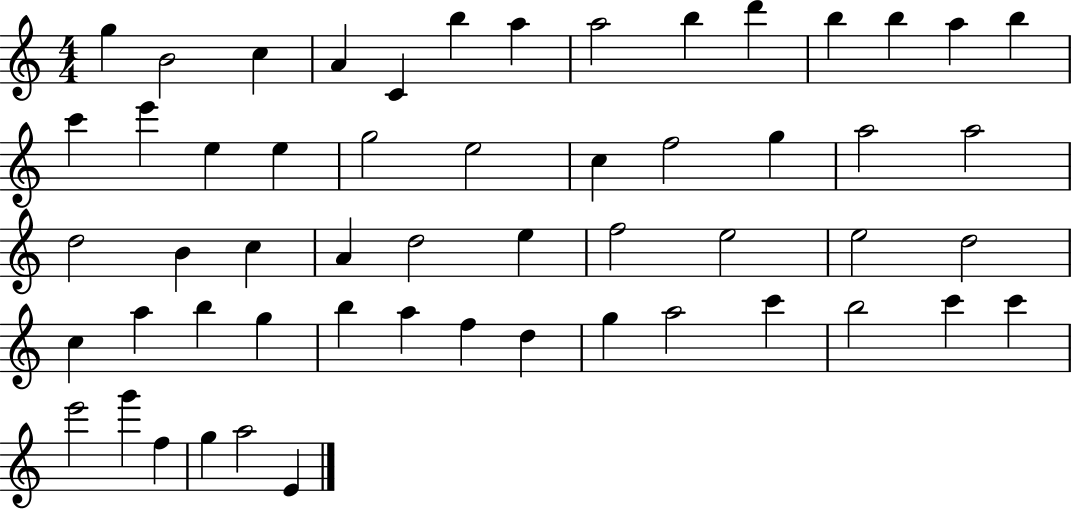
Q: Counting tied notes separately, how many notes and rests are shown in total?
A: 55